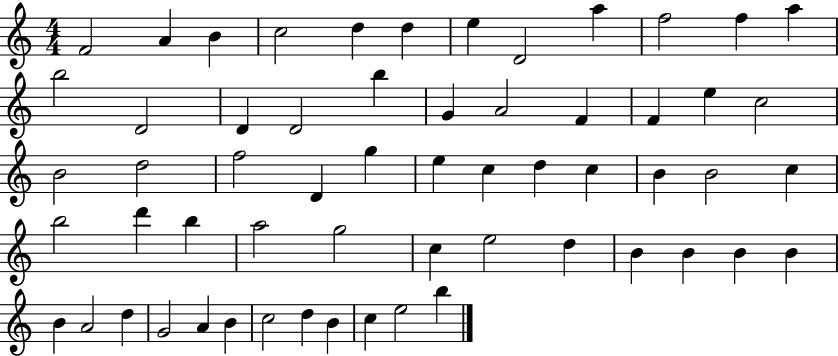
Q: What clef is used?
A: treble